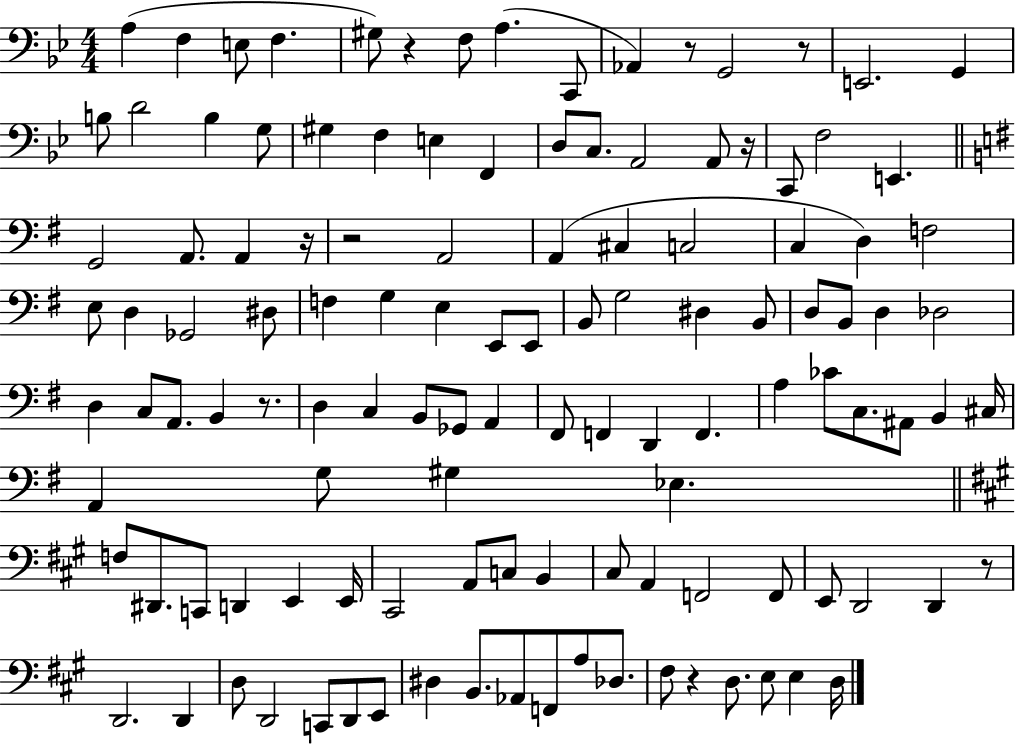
A3/q F3/q E3/e F3/q. G#3/e R/q F3/e A3/q. C2/e Ab2/q R/e G2/h R/e E2/h. G2/q B3/e D4/h B3/q G3/e G#3/q F3/q E3/q F2/q D3/e C3/e. A2/h A2/e R/s C2/e F3/h E2/q. G2/h A2/e. A2/q R/s R/h A2/h A2/q C#3/q C3/h C3/q D3/q F3/h E3/e D3/q Gb2/h D#3/e F3/q G3/q E3/q E2/e E2/e B2/e G3/h D#3/q B2/e D3/e B2/e D3/q Db3/h D3/q C3/e A2/e. B2/q R/e. D3/q C3/q B2/e Gb2/e A2/q F#2/e F2/q D2/q F2/q. A3/q Cb4/e C3/e. A#2/e B2/q C#3/s A2/q G3/e G#3/q Eb3/q. F3/e D#2/e. C2/e D2/q E2/q E2/s C#2/h A2/e C3/e B2/q C#3/e A2/q F2/h F2/e E2/e D2/h D2/q R/e D2/h. D2/q D3/e D2/h C2/e D2/e E2/e D#3/q B2/e. Ab2/e F2/e A3/e Db3/e. F#3/e R/q D3/e. E3/e E3/q D3/s